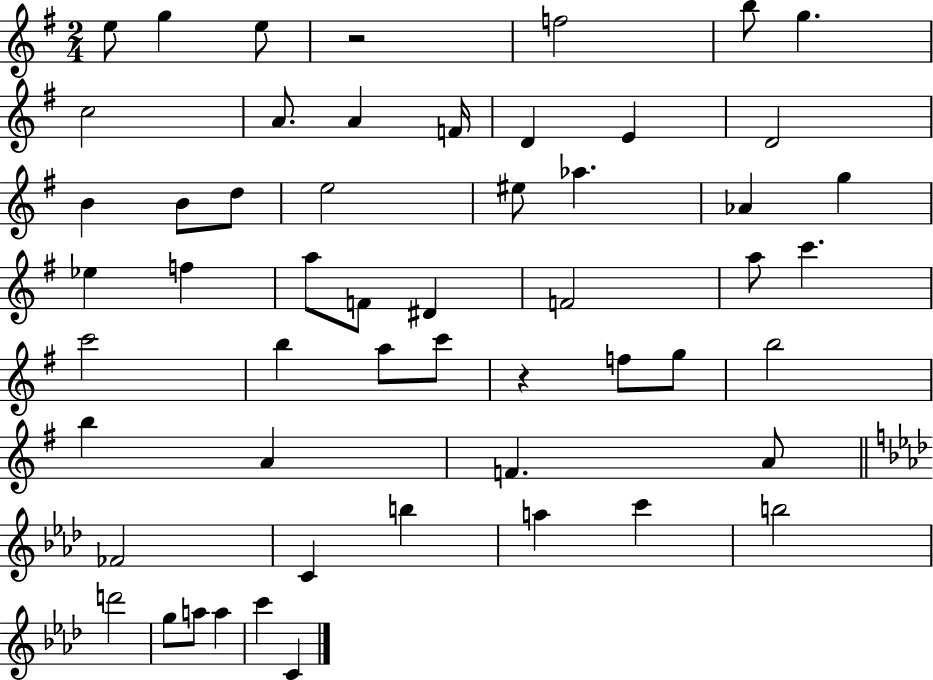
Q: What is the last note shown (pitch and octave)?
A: C4